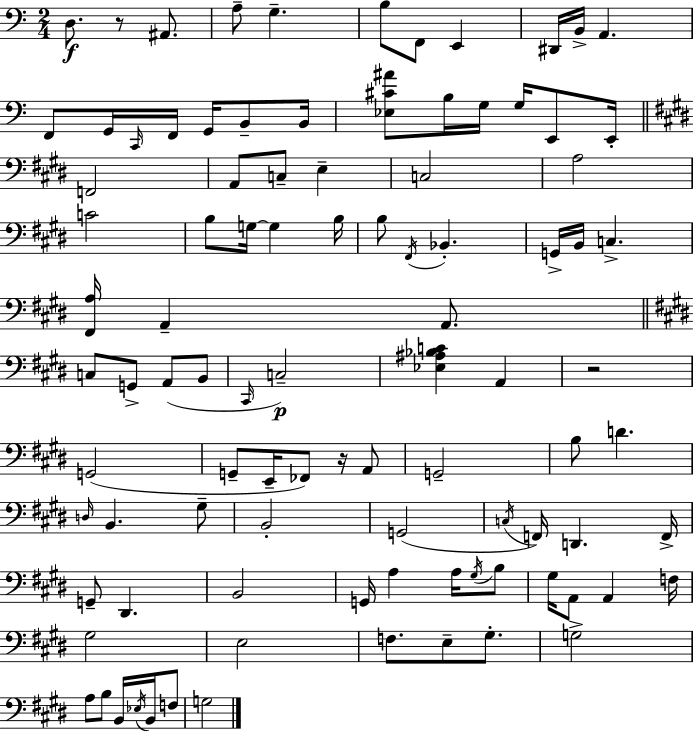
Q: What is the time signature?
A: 2/4